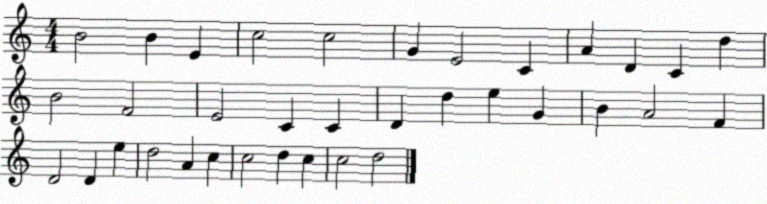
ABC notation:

X:1
T:
M:4/4
L:1/8
K:C
B4 B2 E2 | c4 c4 | G2 E4 C2 | A2 D2 C2 d2 |
B4 F4 | E4 C2 C2 | D2 d2 e2 G2 | B2 A4 F2 |
D4 D2 e2 | d4 A2 c2 | c4 d2 c2 | c4 d4 |]